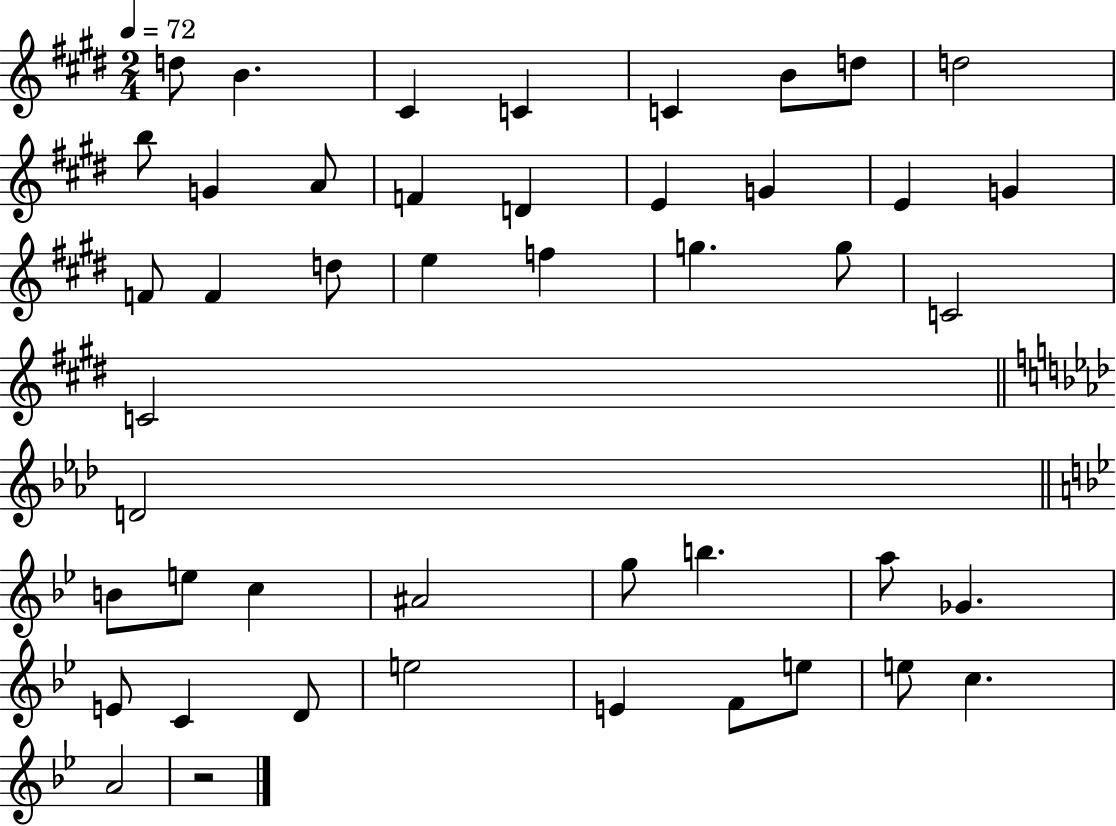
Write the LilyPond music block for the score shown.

{
  \clef treble
  \numericTimeSignature
  \time 2/4
  \key e \major
  \tempo 4 = 72
  d''8 b'4. | cis'4 c'4 | c'4 b'8 d''8 | d''2 | \break b''8 g'4 a'8 | f'4 d'4 | e'4 g'4 | e'4 g'4 | \break f'8 f'4 d''8 | e''4 f''4 | g''4. g''8 | c'2 | \break c'2 | \bar "||" \break \key aes \major d'2 | \bar "||" \break \key bes \major b'8 e''8 c''4 | ais'2 | g''8 b''4. | a''8 ges'4. | \break e'8 c'4 d'8 | e''2 | e'4 f'8 e''8 | e''8 c''4. | \break a'2 | r2 | \bar "|."
}